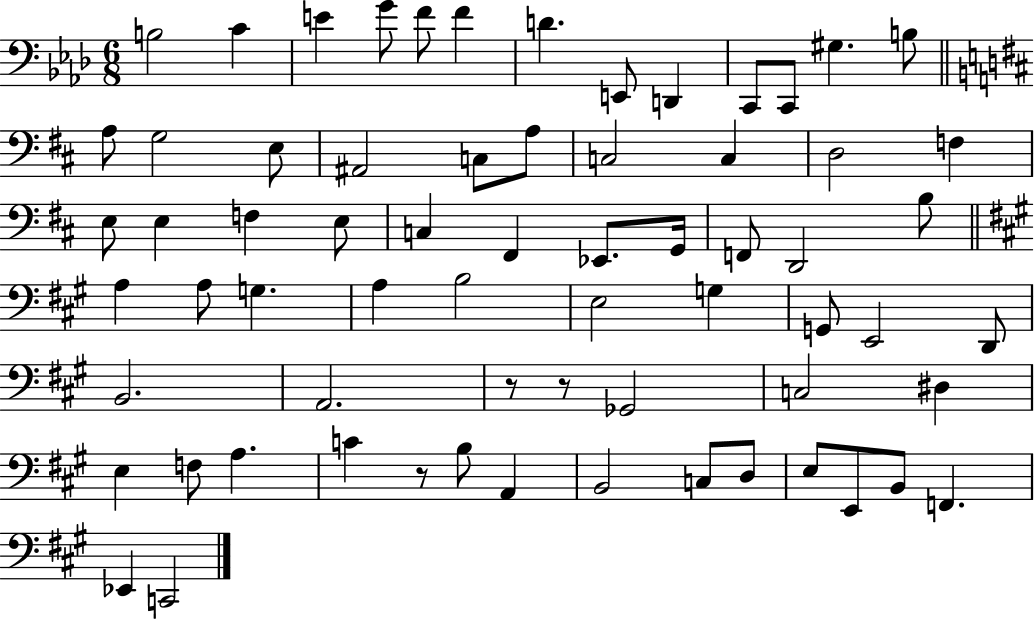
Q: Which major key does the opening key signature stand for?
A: Ab major